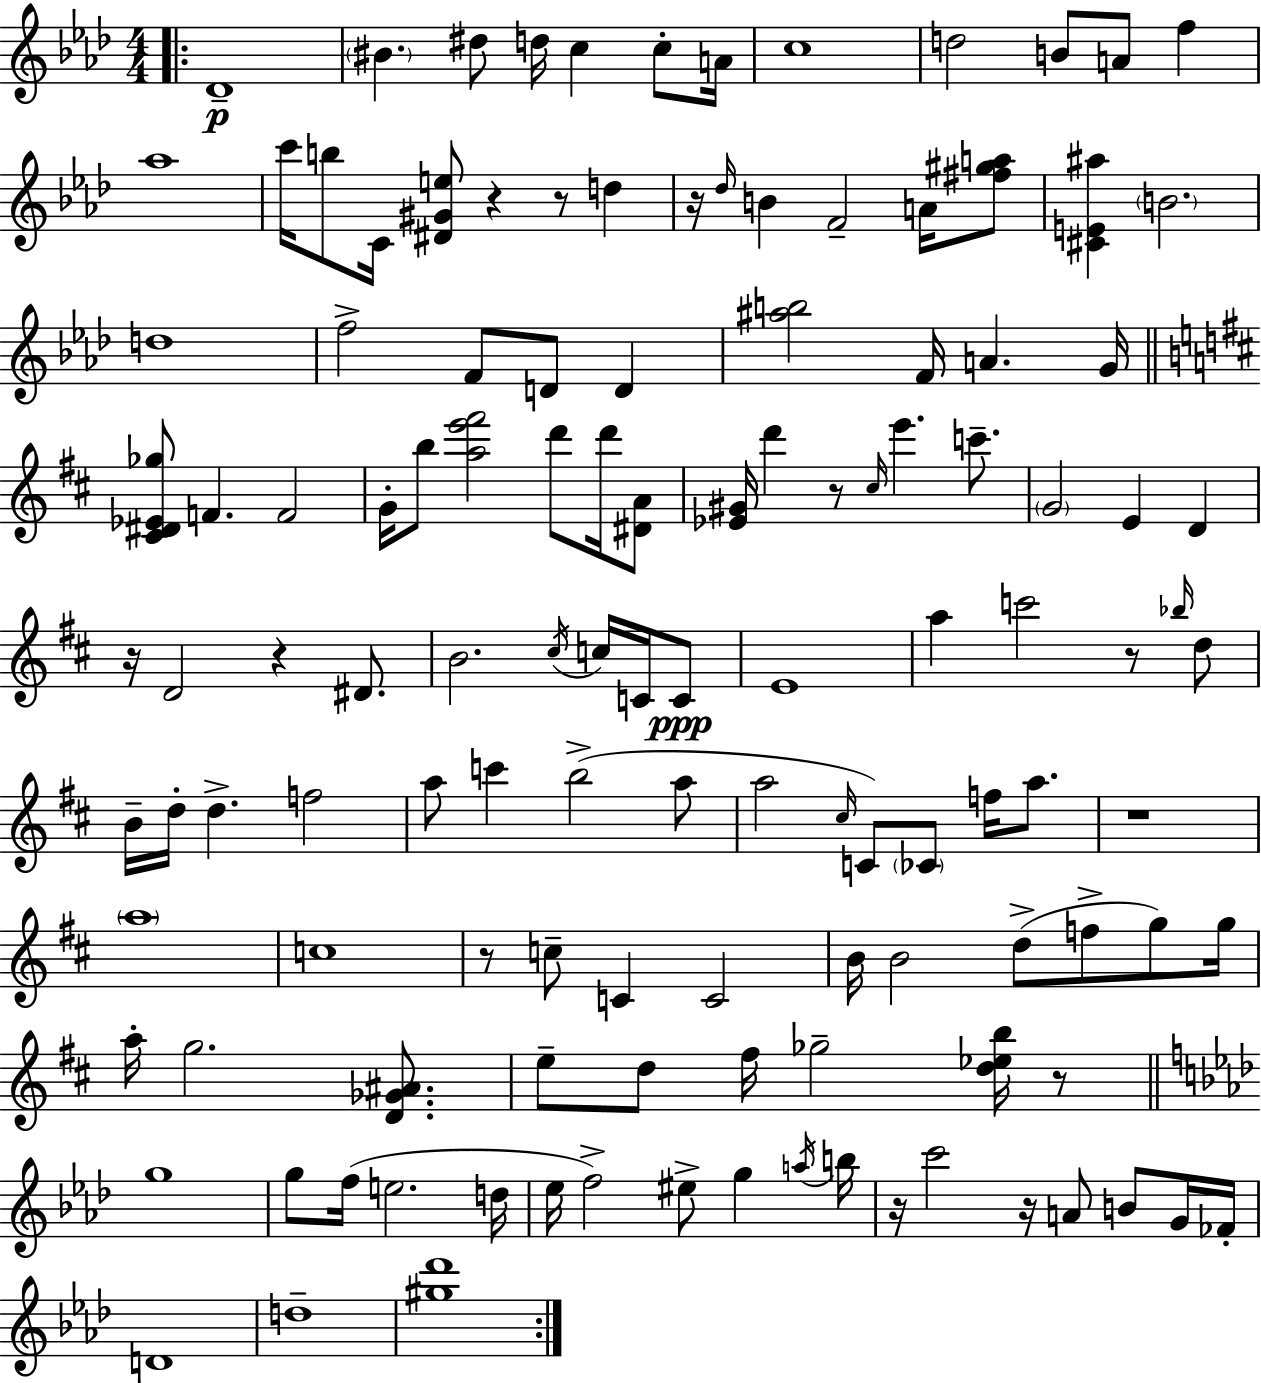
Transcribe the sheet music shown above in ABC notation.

X:1
T:
M:4/4
L:1/8
K:Ab
|: !p!!tenuto!D8 | ^B3 ^d =d/2 c2 .c =A/2 | c8 | =d4 =B =A f2 |
a8 | c'/2 =b C/2 [^D^G=e] z2 z =d2 | z/2 {d/2} =B2 !tenuto!F4 =A/2 [^f^g=a] | [^C=E^a]2 =B6 |
=d8 | !accent!f4 F =D =D2 | [^a=b]4 F/2 =A3 G/2 ||
K:Bm
[C^D_E_g] =F3 =F4 | .G/2 b [ae'f']4 d' d'/2 [^DA] | [_E^G]/2 d'2 z {c/2} =e'3 !tenuto!=c'3/2 | G4 E2 D2 |
z/2 D4 z2 ^D3/2 | B6 {/c/2} =c/2 =C/2 !ppp!=C | E8 | a2 =c'4 z {_b/2} d |
!tenuto!B/2 .d/2 !accent!d3 =f4 | a =c'2 (!accent!b4 a | a4 {c/2} =C) _C =f/2 a3/2 | z8 |
a8 | =c8 | z !tenuto!=c =C2 =C4 | B/2 B4 (!accent!d !accent!=f g) g/2 |
.a/2 g6 [D_G^A]3/2 | !tenuto!e d f/2 !tenuto!_g4 [d_eb]/2 z ||
K:Fm
g8 | g (f/2 =e6 =d/2 | e/2 !accent!f4) !accent!^e g2 {/=a/2} =b/2 | z/2 c'4 z/2 =A =B G/2 ._F/2 |
=D8 | !tenuto!=d8 | [^gd']8 :|